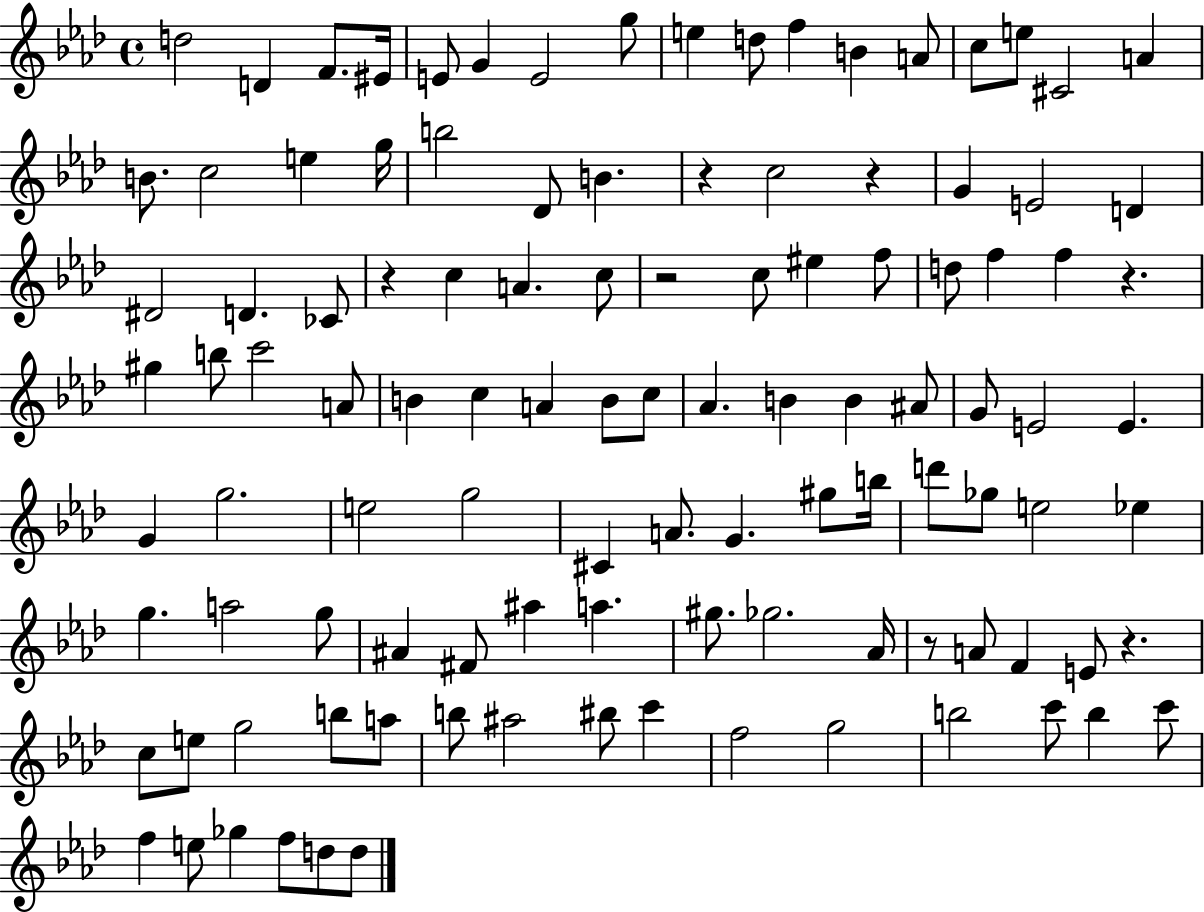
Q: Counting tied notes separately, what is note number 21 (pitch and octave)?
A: G5